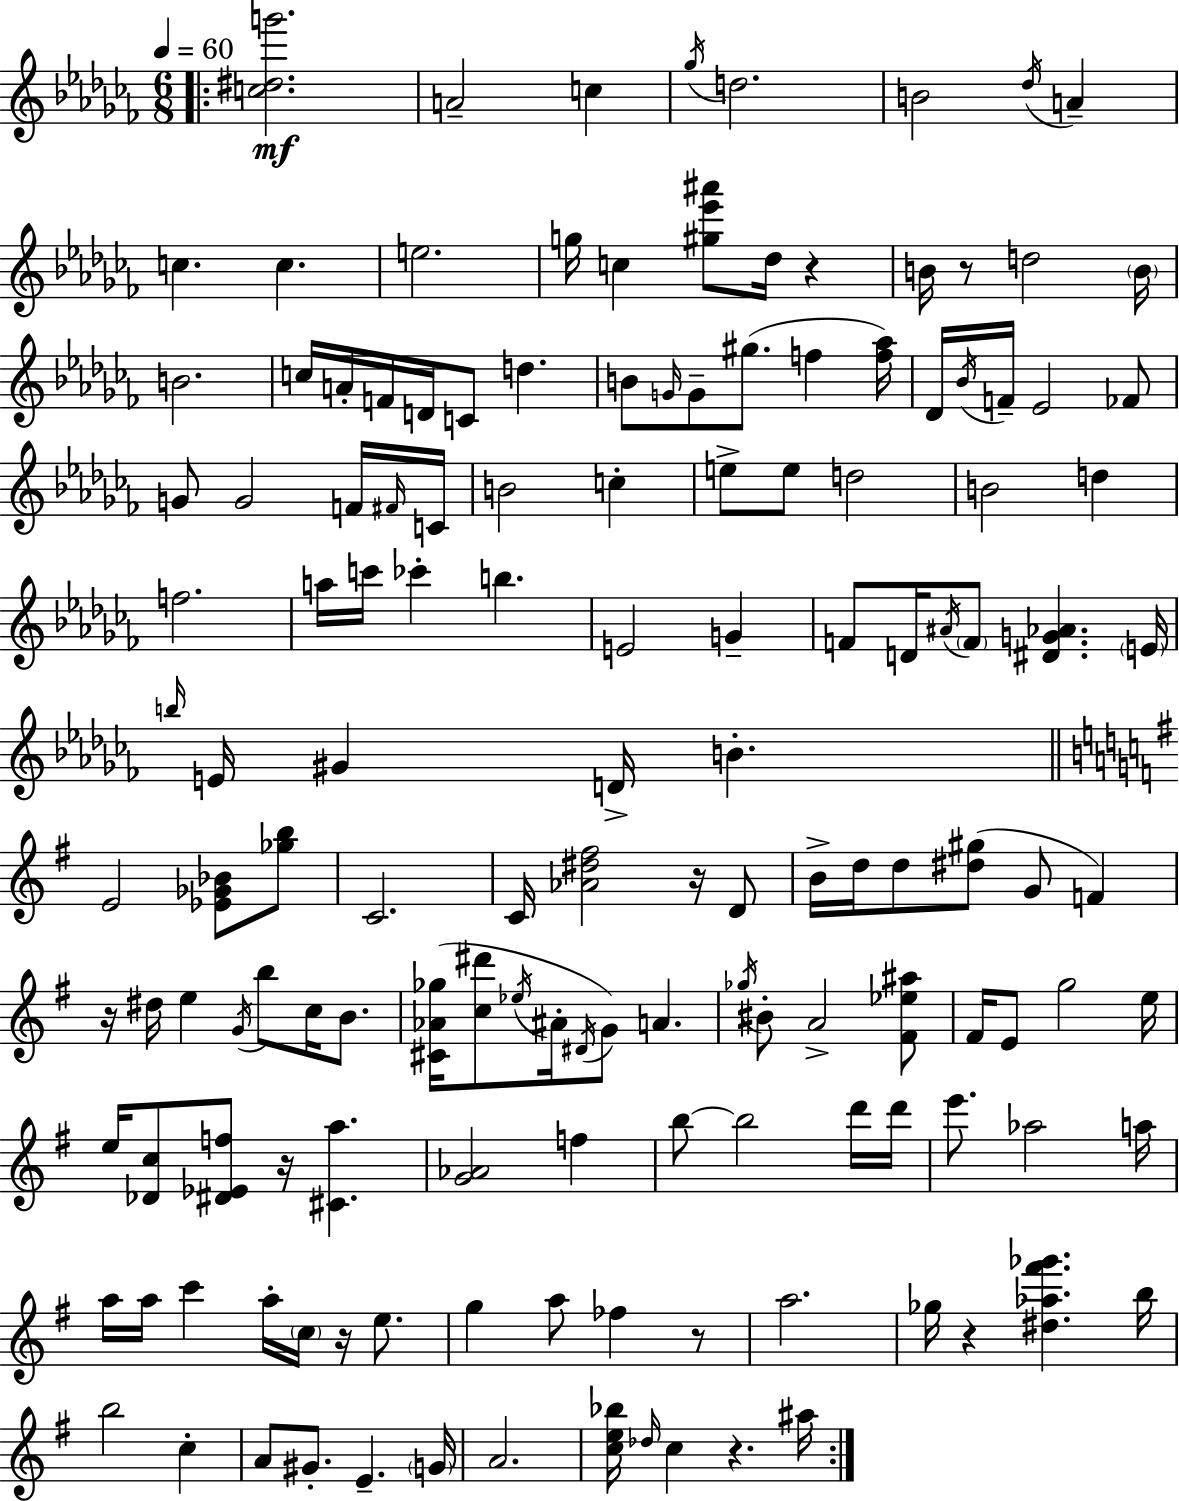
{
  \clef treble
  \numericTimeSignature
  \time 6/8
  \key aes \minor
  \tempo 4 = 60
  \repeat volta 2 { \bar ".|:" <c'' dis'' g'''>2.\mf | a'2-- c''4 | \acciaccatura { ges''16 } d''2. | b'2 \acciaccatura { des''16 } a'4-- | \break c''4. c''4. | e''2. | g''16 c''4 <gis'' ees''' ais'''>8 des''16 r4 | b'16 r8 d''2 \parenthesize b'16 | \break b'2. | c''16 a'16-. f'16 d'16 c'8 d''4. | b'8 \grace { g'16 } g'8-- gis''8.( f''4 <f'' aes''>16) | des'16 \acciaccatura { bes'16 } f'16-- ees'2 fes'8 | \break g'8 g'2 f'16 \grace { fis'16 } c'16 | b'2 c''4-. | e''8-> e''8 d''2 | b'2 d''4 | \break f''2. | a''16 c'''16 ces'''4-. b''4. | e'2 g'4-- | f'8 d'16 \acciaccatura { ais'16 } \parenthesize f'8 <dis' g' aes'>4. \parenthesize e'16 | \break \grace { b''16 } e'16 gis'4 d'16-> b'4.-. | \bar "||" \break \key g \major e'2 <ees' ges' bes'>8 <ges'' b''>8 | c'2. | c'16 <aes' dis'' fis''>2 r16 d'8 | b'16-> d''16 d''8 <dis'' gis''>8( g'8 f'4) | \break r16 dis''16 e''4 \acciaccatura { g'16 } b''8 c''16 b'8. | <cis' aes' ges''>16( <c'' dis'''>8 \acciaccatura { ees''16 } ais'16-. \acciaccatura { dis'16 }) g'8 a'4. | \acciaccatura { ges''16 } bis'8-. a'2-> <fis' ees'' ais''>8 | fis'16 e'8 g''2 e''16 | \break e''16 <des' c''>8 <dis' ees' f''>8 r16 <cis' a''>4. | <g' aes'>2 f''4 | b''8~ b''2 d'''16 d'''16 | e'''8. aes''2 a''16 | \break a''16 a''16 c'''4 a''16-. \parenthesize c''16 r16 e''8. | g''4 a''8 fes''4 r8 | a''2. | ges''16 r4 <dis'' aes'' fis''' ges'''>4. b''16 | \break b''2 c''4-. | a'8 gis'8.-. e'4.-- \parenthesize g'16 | a'2. | <c'' e'' bes''>16 \grace { des''16 } c''4 r4. ais''16 | \break }
}